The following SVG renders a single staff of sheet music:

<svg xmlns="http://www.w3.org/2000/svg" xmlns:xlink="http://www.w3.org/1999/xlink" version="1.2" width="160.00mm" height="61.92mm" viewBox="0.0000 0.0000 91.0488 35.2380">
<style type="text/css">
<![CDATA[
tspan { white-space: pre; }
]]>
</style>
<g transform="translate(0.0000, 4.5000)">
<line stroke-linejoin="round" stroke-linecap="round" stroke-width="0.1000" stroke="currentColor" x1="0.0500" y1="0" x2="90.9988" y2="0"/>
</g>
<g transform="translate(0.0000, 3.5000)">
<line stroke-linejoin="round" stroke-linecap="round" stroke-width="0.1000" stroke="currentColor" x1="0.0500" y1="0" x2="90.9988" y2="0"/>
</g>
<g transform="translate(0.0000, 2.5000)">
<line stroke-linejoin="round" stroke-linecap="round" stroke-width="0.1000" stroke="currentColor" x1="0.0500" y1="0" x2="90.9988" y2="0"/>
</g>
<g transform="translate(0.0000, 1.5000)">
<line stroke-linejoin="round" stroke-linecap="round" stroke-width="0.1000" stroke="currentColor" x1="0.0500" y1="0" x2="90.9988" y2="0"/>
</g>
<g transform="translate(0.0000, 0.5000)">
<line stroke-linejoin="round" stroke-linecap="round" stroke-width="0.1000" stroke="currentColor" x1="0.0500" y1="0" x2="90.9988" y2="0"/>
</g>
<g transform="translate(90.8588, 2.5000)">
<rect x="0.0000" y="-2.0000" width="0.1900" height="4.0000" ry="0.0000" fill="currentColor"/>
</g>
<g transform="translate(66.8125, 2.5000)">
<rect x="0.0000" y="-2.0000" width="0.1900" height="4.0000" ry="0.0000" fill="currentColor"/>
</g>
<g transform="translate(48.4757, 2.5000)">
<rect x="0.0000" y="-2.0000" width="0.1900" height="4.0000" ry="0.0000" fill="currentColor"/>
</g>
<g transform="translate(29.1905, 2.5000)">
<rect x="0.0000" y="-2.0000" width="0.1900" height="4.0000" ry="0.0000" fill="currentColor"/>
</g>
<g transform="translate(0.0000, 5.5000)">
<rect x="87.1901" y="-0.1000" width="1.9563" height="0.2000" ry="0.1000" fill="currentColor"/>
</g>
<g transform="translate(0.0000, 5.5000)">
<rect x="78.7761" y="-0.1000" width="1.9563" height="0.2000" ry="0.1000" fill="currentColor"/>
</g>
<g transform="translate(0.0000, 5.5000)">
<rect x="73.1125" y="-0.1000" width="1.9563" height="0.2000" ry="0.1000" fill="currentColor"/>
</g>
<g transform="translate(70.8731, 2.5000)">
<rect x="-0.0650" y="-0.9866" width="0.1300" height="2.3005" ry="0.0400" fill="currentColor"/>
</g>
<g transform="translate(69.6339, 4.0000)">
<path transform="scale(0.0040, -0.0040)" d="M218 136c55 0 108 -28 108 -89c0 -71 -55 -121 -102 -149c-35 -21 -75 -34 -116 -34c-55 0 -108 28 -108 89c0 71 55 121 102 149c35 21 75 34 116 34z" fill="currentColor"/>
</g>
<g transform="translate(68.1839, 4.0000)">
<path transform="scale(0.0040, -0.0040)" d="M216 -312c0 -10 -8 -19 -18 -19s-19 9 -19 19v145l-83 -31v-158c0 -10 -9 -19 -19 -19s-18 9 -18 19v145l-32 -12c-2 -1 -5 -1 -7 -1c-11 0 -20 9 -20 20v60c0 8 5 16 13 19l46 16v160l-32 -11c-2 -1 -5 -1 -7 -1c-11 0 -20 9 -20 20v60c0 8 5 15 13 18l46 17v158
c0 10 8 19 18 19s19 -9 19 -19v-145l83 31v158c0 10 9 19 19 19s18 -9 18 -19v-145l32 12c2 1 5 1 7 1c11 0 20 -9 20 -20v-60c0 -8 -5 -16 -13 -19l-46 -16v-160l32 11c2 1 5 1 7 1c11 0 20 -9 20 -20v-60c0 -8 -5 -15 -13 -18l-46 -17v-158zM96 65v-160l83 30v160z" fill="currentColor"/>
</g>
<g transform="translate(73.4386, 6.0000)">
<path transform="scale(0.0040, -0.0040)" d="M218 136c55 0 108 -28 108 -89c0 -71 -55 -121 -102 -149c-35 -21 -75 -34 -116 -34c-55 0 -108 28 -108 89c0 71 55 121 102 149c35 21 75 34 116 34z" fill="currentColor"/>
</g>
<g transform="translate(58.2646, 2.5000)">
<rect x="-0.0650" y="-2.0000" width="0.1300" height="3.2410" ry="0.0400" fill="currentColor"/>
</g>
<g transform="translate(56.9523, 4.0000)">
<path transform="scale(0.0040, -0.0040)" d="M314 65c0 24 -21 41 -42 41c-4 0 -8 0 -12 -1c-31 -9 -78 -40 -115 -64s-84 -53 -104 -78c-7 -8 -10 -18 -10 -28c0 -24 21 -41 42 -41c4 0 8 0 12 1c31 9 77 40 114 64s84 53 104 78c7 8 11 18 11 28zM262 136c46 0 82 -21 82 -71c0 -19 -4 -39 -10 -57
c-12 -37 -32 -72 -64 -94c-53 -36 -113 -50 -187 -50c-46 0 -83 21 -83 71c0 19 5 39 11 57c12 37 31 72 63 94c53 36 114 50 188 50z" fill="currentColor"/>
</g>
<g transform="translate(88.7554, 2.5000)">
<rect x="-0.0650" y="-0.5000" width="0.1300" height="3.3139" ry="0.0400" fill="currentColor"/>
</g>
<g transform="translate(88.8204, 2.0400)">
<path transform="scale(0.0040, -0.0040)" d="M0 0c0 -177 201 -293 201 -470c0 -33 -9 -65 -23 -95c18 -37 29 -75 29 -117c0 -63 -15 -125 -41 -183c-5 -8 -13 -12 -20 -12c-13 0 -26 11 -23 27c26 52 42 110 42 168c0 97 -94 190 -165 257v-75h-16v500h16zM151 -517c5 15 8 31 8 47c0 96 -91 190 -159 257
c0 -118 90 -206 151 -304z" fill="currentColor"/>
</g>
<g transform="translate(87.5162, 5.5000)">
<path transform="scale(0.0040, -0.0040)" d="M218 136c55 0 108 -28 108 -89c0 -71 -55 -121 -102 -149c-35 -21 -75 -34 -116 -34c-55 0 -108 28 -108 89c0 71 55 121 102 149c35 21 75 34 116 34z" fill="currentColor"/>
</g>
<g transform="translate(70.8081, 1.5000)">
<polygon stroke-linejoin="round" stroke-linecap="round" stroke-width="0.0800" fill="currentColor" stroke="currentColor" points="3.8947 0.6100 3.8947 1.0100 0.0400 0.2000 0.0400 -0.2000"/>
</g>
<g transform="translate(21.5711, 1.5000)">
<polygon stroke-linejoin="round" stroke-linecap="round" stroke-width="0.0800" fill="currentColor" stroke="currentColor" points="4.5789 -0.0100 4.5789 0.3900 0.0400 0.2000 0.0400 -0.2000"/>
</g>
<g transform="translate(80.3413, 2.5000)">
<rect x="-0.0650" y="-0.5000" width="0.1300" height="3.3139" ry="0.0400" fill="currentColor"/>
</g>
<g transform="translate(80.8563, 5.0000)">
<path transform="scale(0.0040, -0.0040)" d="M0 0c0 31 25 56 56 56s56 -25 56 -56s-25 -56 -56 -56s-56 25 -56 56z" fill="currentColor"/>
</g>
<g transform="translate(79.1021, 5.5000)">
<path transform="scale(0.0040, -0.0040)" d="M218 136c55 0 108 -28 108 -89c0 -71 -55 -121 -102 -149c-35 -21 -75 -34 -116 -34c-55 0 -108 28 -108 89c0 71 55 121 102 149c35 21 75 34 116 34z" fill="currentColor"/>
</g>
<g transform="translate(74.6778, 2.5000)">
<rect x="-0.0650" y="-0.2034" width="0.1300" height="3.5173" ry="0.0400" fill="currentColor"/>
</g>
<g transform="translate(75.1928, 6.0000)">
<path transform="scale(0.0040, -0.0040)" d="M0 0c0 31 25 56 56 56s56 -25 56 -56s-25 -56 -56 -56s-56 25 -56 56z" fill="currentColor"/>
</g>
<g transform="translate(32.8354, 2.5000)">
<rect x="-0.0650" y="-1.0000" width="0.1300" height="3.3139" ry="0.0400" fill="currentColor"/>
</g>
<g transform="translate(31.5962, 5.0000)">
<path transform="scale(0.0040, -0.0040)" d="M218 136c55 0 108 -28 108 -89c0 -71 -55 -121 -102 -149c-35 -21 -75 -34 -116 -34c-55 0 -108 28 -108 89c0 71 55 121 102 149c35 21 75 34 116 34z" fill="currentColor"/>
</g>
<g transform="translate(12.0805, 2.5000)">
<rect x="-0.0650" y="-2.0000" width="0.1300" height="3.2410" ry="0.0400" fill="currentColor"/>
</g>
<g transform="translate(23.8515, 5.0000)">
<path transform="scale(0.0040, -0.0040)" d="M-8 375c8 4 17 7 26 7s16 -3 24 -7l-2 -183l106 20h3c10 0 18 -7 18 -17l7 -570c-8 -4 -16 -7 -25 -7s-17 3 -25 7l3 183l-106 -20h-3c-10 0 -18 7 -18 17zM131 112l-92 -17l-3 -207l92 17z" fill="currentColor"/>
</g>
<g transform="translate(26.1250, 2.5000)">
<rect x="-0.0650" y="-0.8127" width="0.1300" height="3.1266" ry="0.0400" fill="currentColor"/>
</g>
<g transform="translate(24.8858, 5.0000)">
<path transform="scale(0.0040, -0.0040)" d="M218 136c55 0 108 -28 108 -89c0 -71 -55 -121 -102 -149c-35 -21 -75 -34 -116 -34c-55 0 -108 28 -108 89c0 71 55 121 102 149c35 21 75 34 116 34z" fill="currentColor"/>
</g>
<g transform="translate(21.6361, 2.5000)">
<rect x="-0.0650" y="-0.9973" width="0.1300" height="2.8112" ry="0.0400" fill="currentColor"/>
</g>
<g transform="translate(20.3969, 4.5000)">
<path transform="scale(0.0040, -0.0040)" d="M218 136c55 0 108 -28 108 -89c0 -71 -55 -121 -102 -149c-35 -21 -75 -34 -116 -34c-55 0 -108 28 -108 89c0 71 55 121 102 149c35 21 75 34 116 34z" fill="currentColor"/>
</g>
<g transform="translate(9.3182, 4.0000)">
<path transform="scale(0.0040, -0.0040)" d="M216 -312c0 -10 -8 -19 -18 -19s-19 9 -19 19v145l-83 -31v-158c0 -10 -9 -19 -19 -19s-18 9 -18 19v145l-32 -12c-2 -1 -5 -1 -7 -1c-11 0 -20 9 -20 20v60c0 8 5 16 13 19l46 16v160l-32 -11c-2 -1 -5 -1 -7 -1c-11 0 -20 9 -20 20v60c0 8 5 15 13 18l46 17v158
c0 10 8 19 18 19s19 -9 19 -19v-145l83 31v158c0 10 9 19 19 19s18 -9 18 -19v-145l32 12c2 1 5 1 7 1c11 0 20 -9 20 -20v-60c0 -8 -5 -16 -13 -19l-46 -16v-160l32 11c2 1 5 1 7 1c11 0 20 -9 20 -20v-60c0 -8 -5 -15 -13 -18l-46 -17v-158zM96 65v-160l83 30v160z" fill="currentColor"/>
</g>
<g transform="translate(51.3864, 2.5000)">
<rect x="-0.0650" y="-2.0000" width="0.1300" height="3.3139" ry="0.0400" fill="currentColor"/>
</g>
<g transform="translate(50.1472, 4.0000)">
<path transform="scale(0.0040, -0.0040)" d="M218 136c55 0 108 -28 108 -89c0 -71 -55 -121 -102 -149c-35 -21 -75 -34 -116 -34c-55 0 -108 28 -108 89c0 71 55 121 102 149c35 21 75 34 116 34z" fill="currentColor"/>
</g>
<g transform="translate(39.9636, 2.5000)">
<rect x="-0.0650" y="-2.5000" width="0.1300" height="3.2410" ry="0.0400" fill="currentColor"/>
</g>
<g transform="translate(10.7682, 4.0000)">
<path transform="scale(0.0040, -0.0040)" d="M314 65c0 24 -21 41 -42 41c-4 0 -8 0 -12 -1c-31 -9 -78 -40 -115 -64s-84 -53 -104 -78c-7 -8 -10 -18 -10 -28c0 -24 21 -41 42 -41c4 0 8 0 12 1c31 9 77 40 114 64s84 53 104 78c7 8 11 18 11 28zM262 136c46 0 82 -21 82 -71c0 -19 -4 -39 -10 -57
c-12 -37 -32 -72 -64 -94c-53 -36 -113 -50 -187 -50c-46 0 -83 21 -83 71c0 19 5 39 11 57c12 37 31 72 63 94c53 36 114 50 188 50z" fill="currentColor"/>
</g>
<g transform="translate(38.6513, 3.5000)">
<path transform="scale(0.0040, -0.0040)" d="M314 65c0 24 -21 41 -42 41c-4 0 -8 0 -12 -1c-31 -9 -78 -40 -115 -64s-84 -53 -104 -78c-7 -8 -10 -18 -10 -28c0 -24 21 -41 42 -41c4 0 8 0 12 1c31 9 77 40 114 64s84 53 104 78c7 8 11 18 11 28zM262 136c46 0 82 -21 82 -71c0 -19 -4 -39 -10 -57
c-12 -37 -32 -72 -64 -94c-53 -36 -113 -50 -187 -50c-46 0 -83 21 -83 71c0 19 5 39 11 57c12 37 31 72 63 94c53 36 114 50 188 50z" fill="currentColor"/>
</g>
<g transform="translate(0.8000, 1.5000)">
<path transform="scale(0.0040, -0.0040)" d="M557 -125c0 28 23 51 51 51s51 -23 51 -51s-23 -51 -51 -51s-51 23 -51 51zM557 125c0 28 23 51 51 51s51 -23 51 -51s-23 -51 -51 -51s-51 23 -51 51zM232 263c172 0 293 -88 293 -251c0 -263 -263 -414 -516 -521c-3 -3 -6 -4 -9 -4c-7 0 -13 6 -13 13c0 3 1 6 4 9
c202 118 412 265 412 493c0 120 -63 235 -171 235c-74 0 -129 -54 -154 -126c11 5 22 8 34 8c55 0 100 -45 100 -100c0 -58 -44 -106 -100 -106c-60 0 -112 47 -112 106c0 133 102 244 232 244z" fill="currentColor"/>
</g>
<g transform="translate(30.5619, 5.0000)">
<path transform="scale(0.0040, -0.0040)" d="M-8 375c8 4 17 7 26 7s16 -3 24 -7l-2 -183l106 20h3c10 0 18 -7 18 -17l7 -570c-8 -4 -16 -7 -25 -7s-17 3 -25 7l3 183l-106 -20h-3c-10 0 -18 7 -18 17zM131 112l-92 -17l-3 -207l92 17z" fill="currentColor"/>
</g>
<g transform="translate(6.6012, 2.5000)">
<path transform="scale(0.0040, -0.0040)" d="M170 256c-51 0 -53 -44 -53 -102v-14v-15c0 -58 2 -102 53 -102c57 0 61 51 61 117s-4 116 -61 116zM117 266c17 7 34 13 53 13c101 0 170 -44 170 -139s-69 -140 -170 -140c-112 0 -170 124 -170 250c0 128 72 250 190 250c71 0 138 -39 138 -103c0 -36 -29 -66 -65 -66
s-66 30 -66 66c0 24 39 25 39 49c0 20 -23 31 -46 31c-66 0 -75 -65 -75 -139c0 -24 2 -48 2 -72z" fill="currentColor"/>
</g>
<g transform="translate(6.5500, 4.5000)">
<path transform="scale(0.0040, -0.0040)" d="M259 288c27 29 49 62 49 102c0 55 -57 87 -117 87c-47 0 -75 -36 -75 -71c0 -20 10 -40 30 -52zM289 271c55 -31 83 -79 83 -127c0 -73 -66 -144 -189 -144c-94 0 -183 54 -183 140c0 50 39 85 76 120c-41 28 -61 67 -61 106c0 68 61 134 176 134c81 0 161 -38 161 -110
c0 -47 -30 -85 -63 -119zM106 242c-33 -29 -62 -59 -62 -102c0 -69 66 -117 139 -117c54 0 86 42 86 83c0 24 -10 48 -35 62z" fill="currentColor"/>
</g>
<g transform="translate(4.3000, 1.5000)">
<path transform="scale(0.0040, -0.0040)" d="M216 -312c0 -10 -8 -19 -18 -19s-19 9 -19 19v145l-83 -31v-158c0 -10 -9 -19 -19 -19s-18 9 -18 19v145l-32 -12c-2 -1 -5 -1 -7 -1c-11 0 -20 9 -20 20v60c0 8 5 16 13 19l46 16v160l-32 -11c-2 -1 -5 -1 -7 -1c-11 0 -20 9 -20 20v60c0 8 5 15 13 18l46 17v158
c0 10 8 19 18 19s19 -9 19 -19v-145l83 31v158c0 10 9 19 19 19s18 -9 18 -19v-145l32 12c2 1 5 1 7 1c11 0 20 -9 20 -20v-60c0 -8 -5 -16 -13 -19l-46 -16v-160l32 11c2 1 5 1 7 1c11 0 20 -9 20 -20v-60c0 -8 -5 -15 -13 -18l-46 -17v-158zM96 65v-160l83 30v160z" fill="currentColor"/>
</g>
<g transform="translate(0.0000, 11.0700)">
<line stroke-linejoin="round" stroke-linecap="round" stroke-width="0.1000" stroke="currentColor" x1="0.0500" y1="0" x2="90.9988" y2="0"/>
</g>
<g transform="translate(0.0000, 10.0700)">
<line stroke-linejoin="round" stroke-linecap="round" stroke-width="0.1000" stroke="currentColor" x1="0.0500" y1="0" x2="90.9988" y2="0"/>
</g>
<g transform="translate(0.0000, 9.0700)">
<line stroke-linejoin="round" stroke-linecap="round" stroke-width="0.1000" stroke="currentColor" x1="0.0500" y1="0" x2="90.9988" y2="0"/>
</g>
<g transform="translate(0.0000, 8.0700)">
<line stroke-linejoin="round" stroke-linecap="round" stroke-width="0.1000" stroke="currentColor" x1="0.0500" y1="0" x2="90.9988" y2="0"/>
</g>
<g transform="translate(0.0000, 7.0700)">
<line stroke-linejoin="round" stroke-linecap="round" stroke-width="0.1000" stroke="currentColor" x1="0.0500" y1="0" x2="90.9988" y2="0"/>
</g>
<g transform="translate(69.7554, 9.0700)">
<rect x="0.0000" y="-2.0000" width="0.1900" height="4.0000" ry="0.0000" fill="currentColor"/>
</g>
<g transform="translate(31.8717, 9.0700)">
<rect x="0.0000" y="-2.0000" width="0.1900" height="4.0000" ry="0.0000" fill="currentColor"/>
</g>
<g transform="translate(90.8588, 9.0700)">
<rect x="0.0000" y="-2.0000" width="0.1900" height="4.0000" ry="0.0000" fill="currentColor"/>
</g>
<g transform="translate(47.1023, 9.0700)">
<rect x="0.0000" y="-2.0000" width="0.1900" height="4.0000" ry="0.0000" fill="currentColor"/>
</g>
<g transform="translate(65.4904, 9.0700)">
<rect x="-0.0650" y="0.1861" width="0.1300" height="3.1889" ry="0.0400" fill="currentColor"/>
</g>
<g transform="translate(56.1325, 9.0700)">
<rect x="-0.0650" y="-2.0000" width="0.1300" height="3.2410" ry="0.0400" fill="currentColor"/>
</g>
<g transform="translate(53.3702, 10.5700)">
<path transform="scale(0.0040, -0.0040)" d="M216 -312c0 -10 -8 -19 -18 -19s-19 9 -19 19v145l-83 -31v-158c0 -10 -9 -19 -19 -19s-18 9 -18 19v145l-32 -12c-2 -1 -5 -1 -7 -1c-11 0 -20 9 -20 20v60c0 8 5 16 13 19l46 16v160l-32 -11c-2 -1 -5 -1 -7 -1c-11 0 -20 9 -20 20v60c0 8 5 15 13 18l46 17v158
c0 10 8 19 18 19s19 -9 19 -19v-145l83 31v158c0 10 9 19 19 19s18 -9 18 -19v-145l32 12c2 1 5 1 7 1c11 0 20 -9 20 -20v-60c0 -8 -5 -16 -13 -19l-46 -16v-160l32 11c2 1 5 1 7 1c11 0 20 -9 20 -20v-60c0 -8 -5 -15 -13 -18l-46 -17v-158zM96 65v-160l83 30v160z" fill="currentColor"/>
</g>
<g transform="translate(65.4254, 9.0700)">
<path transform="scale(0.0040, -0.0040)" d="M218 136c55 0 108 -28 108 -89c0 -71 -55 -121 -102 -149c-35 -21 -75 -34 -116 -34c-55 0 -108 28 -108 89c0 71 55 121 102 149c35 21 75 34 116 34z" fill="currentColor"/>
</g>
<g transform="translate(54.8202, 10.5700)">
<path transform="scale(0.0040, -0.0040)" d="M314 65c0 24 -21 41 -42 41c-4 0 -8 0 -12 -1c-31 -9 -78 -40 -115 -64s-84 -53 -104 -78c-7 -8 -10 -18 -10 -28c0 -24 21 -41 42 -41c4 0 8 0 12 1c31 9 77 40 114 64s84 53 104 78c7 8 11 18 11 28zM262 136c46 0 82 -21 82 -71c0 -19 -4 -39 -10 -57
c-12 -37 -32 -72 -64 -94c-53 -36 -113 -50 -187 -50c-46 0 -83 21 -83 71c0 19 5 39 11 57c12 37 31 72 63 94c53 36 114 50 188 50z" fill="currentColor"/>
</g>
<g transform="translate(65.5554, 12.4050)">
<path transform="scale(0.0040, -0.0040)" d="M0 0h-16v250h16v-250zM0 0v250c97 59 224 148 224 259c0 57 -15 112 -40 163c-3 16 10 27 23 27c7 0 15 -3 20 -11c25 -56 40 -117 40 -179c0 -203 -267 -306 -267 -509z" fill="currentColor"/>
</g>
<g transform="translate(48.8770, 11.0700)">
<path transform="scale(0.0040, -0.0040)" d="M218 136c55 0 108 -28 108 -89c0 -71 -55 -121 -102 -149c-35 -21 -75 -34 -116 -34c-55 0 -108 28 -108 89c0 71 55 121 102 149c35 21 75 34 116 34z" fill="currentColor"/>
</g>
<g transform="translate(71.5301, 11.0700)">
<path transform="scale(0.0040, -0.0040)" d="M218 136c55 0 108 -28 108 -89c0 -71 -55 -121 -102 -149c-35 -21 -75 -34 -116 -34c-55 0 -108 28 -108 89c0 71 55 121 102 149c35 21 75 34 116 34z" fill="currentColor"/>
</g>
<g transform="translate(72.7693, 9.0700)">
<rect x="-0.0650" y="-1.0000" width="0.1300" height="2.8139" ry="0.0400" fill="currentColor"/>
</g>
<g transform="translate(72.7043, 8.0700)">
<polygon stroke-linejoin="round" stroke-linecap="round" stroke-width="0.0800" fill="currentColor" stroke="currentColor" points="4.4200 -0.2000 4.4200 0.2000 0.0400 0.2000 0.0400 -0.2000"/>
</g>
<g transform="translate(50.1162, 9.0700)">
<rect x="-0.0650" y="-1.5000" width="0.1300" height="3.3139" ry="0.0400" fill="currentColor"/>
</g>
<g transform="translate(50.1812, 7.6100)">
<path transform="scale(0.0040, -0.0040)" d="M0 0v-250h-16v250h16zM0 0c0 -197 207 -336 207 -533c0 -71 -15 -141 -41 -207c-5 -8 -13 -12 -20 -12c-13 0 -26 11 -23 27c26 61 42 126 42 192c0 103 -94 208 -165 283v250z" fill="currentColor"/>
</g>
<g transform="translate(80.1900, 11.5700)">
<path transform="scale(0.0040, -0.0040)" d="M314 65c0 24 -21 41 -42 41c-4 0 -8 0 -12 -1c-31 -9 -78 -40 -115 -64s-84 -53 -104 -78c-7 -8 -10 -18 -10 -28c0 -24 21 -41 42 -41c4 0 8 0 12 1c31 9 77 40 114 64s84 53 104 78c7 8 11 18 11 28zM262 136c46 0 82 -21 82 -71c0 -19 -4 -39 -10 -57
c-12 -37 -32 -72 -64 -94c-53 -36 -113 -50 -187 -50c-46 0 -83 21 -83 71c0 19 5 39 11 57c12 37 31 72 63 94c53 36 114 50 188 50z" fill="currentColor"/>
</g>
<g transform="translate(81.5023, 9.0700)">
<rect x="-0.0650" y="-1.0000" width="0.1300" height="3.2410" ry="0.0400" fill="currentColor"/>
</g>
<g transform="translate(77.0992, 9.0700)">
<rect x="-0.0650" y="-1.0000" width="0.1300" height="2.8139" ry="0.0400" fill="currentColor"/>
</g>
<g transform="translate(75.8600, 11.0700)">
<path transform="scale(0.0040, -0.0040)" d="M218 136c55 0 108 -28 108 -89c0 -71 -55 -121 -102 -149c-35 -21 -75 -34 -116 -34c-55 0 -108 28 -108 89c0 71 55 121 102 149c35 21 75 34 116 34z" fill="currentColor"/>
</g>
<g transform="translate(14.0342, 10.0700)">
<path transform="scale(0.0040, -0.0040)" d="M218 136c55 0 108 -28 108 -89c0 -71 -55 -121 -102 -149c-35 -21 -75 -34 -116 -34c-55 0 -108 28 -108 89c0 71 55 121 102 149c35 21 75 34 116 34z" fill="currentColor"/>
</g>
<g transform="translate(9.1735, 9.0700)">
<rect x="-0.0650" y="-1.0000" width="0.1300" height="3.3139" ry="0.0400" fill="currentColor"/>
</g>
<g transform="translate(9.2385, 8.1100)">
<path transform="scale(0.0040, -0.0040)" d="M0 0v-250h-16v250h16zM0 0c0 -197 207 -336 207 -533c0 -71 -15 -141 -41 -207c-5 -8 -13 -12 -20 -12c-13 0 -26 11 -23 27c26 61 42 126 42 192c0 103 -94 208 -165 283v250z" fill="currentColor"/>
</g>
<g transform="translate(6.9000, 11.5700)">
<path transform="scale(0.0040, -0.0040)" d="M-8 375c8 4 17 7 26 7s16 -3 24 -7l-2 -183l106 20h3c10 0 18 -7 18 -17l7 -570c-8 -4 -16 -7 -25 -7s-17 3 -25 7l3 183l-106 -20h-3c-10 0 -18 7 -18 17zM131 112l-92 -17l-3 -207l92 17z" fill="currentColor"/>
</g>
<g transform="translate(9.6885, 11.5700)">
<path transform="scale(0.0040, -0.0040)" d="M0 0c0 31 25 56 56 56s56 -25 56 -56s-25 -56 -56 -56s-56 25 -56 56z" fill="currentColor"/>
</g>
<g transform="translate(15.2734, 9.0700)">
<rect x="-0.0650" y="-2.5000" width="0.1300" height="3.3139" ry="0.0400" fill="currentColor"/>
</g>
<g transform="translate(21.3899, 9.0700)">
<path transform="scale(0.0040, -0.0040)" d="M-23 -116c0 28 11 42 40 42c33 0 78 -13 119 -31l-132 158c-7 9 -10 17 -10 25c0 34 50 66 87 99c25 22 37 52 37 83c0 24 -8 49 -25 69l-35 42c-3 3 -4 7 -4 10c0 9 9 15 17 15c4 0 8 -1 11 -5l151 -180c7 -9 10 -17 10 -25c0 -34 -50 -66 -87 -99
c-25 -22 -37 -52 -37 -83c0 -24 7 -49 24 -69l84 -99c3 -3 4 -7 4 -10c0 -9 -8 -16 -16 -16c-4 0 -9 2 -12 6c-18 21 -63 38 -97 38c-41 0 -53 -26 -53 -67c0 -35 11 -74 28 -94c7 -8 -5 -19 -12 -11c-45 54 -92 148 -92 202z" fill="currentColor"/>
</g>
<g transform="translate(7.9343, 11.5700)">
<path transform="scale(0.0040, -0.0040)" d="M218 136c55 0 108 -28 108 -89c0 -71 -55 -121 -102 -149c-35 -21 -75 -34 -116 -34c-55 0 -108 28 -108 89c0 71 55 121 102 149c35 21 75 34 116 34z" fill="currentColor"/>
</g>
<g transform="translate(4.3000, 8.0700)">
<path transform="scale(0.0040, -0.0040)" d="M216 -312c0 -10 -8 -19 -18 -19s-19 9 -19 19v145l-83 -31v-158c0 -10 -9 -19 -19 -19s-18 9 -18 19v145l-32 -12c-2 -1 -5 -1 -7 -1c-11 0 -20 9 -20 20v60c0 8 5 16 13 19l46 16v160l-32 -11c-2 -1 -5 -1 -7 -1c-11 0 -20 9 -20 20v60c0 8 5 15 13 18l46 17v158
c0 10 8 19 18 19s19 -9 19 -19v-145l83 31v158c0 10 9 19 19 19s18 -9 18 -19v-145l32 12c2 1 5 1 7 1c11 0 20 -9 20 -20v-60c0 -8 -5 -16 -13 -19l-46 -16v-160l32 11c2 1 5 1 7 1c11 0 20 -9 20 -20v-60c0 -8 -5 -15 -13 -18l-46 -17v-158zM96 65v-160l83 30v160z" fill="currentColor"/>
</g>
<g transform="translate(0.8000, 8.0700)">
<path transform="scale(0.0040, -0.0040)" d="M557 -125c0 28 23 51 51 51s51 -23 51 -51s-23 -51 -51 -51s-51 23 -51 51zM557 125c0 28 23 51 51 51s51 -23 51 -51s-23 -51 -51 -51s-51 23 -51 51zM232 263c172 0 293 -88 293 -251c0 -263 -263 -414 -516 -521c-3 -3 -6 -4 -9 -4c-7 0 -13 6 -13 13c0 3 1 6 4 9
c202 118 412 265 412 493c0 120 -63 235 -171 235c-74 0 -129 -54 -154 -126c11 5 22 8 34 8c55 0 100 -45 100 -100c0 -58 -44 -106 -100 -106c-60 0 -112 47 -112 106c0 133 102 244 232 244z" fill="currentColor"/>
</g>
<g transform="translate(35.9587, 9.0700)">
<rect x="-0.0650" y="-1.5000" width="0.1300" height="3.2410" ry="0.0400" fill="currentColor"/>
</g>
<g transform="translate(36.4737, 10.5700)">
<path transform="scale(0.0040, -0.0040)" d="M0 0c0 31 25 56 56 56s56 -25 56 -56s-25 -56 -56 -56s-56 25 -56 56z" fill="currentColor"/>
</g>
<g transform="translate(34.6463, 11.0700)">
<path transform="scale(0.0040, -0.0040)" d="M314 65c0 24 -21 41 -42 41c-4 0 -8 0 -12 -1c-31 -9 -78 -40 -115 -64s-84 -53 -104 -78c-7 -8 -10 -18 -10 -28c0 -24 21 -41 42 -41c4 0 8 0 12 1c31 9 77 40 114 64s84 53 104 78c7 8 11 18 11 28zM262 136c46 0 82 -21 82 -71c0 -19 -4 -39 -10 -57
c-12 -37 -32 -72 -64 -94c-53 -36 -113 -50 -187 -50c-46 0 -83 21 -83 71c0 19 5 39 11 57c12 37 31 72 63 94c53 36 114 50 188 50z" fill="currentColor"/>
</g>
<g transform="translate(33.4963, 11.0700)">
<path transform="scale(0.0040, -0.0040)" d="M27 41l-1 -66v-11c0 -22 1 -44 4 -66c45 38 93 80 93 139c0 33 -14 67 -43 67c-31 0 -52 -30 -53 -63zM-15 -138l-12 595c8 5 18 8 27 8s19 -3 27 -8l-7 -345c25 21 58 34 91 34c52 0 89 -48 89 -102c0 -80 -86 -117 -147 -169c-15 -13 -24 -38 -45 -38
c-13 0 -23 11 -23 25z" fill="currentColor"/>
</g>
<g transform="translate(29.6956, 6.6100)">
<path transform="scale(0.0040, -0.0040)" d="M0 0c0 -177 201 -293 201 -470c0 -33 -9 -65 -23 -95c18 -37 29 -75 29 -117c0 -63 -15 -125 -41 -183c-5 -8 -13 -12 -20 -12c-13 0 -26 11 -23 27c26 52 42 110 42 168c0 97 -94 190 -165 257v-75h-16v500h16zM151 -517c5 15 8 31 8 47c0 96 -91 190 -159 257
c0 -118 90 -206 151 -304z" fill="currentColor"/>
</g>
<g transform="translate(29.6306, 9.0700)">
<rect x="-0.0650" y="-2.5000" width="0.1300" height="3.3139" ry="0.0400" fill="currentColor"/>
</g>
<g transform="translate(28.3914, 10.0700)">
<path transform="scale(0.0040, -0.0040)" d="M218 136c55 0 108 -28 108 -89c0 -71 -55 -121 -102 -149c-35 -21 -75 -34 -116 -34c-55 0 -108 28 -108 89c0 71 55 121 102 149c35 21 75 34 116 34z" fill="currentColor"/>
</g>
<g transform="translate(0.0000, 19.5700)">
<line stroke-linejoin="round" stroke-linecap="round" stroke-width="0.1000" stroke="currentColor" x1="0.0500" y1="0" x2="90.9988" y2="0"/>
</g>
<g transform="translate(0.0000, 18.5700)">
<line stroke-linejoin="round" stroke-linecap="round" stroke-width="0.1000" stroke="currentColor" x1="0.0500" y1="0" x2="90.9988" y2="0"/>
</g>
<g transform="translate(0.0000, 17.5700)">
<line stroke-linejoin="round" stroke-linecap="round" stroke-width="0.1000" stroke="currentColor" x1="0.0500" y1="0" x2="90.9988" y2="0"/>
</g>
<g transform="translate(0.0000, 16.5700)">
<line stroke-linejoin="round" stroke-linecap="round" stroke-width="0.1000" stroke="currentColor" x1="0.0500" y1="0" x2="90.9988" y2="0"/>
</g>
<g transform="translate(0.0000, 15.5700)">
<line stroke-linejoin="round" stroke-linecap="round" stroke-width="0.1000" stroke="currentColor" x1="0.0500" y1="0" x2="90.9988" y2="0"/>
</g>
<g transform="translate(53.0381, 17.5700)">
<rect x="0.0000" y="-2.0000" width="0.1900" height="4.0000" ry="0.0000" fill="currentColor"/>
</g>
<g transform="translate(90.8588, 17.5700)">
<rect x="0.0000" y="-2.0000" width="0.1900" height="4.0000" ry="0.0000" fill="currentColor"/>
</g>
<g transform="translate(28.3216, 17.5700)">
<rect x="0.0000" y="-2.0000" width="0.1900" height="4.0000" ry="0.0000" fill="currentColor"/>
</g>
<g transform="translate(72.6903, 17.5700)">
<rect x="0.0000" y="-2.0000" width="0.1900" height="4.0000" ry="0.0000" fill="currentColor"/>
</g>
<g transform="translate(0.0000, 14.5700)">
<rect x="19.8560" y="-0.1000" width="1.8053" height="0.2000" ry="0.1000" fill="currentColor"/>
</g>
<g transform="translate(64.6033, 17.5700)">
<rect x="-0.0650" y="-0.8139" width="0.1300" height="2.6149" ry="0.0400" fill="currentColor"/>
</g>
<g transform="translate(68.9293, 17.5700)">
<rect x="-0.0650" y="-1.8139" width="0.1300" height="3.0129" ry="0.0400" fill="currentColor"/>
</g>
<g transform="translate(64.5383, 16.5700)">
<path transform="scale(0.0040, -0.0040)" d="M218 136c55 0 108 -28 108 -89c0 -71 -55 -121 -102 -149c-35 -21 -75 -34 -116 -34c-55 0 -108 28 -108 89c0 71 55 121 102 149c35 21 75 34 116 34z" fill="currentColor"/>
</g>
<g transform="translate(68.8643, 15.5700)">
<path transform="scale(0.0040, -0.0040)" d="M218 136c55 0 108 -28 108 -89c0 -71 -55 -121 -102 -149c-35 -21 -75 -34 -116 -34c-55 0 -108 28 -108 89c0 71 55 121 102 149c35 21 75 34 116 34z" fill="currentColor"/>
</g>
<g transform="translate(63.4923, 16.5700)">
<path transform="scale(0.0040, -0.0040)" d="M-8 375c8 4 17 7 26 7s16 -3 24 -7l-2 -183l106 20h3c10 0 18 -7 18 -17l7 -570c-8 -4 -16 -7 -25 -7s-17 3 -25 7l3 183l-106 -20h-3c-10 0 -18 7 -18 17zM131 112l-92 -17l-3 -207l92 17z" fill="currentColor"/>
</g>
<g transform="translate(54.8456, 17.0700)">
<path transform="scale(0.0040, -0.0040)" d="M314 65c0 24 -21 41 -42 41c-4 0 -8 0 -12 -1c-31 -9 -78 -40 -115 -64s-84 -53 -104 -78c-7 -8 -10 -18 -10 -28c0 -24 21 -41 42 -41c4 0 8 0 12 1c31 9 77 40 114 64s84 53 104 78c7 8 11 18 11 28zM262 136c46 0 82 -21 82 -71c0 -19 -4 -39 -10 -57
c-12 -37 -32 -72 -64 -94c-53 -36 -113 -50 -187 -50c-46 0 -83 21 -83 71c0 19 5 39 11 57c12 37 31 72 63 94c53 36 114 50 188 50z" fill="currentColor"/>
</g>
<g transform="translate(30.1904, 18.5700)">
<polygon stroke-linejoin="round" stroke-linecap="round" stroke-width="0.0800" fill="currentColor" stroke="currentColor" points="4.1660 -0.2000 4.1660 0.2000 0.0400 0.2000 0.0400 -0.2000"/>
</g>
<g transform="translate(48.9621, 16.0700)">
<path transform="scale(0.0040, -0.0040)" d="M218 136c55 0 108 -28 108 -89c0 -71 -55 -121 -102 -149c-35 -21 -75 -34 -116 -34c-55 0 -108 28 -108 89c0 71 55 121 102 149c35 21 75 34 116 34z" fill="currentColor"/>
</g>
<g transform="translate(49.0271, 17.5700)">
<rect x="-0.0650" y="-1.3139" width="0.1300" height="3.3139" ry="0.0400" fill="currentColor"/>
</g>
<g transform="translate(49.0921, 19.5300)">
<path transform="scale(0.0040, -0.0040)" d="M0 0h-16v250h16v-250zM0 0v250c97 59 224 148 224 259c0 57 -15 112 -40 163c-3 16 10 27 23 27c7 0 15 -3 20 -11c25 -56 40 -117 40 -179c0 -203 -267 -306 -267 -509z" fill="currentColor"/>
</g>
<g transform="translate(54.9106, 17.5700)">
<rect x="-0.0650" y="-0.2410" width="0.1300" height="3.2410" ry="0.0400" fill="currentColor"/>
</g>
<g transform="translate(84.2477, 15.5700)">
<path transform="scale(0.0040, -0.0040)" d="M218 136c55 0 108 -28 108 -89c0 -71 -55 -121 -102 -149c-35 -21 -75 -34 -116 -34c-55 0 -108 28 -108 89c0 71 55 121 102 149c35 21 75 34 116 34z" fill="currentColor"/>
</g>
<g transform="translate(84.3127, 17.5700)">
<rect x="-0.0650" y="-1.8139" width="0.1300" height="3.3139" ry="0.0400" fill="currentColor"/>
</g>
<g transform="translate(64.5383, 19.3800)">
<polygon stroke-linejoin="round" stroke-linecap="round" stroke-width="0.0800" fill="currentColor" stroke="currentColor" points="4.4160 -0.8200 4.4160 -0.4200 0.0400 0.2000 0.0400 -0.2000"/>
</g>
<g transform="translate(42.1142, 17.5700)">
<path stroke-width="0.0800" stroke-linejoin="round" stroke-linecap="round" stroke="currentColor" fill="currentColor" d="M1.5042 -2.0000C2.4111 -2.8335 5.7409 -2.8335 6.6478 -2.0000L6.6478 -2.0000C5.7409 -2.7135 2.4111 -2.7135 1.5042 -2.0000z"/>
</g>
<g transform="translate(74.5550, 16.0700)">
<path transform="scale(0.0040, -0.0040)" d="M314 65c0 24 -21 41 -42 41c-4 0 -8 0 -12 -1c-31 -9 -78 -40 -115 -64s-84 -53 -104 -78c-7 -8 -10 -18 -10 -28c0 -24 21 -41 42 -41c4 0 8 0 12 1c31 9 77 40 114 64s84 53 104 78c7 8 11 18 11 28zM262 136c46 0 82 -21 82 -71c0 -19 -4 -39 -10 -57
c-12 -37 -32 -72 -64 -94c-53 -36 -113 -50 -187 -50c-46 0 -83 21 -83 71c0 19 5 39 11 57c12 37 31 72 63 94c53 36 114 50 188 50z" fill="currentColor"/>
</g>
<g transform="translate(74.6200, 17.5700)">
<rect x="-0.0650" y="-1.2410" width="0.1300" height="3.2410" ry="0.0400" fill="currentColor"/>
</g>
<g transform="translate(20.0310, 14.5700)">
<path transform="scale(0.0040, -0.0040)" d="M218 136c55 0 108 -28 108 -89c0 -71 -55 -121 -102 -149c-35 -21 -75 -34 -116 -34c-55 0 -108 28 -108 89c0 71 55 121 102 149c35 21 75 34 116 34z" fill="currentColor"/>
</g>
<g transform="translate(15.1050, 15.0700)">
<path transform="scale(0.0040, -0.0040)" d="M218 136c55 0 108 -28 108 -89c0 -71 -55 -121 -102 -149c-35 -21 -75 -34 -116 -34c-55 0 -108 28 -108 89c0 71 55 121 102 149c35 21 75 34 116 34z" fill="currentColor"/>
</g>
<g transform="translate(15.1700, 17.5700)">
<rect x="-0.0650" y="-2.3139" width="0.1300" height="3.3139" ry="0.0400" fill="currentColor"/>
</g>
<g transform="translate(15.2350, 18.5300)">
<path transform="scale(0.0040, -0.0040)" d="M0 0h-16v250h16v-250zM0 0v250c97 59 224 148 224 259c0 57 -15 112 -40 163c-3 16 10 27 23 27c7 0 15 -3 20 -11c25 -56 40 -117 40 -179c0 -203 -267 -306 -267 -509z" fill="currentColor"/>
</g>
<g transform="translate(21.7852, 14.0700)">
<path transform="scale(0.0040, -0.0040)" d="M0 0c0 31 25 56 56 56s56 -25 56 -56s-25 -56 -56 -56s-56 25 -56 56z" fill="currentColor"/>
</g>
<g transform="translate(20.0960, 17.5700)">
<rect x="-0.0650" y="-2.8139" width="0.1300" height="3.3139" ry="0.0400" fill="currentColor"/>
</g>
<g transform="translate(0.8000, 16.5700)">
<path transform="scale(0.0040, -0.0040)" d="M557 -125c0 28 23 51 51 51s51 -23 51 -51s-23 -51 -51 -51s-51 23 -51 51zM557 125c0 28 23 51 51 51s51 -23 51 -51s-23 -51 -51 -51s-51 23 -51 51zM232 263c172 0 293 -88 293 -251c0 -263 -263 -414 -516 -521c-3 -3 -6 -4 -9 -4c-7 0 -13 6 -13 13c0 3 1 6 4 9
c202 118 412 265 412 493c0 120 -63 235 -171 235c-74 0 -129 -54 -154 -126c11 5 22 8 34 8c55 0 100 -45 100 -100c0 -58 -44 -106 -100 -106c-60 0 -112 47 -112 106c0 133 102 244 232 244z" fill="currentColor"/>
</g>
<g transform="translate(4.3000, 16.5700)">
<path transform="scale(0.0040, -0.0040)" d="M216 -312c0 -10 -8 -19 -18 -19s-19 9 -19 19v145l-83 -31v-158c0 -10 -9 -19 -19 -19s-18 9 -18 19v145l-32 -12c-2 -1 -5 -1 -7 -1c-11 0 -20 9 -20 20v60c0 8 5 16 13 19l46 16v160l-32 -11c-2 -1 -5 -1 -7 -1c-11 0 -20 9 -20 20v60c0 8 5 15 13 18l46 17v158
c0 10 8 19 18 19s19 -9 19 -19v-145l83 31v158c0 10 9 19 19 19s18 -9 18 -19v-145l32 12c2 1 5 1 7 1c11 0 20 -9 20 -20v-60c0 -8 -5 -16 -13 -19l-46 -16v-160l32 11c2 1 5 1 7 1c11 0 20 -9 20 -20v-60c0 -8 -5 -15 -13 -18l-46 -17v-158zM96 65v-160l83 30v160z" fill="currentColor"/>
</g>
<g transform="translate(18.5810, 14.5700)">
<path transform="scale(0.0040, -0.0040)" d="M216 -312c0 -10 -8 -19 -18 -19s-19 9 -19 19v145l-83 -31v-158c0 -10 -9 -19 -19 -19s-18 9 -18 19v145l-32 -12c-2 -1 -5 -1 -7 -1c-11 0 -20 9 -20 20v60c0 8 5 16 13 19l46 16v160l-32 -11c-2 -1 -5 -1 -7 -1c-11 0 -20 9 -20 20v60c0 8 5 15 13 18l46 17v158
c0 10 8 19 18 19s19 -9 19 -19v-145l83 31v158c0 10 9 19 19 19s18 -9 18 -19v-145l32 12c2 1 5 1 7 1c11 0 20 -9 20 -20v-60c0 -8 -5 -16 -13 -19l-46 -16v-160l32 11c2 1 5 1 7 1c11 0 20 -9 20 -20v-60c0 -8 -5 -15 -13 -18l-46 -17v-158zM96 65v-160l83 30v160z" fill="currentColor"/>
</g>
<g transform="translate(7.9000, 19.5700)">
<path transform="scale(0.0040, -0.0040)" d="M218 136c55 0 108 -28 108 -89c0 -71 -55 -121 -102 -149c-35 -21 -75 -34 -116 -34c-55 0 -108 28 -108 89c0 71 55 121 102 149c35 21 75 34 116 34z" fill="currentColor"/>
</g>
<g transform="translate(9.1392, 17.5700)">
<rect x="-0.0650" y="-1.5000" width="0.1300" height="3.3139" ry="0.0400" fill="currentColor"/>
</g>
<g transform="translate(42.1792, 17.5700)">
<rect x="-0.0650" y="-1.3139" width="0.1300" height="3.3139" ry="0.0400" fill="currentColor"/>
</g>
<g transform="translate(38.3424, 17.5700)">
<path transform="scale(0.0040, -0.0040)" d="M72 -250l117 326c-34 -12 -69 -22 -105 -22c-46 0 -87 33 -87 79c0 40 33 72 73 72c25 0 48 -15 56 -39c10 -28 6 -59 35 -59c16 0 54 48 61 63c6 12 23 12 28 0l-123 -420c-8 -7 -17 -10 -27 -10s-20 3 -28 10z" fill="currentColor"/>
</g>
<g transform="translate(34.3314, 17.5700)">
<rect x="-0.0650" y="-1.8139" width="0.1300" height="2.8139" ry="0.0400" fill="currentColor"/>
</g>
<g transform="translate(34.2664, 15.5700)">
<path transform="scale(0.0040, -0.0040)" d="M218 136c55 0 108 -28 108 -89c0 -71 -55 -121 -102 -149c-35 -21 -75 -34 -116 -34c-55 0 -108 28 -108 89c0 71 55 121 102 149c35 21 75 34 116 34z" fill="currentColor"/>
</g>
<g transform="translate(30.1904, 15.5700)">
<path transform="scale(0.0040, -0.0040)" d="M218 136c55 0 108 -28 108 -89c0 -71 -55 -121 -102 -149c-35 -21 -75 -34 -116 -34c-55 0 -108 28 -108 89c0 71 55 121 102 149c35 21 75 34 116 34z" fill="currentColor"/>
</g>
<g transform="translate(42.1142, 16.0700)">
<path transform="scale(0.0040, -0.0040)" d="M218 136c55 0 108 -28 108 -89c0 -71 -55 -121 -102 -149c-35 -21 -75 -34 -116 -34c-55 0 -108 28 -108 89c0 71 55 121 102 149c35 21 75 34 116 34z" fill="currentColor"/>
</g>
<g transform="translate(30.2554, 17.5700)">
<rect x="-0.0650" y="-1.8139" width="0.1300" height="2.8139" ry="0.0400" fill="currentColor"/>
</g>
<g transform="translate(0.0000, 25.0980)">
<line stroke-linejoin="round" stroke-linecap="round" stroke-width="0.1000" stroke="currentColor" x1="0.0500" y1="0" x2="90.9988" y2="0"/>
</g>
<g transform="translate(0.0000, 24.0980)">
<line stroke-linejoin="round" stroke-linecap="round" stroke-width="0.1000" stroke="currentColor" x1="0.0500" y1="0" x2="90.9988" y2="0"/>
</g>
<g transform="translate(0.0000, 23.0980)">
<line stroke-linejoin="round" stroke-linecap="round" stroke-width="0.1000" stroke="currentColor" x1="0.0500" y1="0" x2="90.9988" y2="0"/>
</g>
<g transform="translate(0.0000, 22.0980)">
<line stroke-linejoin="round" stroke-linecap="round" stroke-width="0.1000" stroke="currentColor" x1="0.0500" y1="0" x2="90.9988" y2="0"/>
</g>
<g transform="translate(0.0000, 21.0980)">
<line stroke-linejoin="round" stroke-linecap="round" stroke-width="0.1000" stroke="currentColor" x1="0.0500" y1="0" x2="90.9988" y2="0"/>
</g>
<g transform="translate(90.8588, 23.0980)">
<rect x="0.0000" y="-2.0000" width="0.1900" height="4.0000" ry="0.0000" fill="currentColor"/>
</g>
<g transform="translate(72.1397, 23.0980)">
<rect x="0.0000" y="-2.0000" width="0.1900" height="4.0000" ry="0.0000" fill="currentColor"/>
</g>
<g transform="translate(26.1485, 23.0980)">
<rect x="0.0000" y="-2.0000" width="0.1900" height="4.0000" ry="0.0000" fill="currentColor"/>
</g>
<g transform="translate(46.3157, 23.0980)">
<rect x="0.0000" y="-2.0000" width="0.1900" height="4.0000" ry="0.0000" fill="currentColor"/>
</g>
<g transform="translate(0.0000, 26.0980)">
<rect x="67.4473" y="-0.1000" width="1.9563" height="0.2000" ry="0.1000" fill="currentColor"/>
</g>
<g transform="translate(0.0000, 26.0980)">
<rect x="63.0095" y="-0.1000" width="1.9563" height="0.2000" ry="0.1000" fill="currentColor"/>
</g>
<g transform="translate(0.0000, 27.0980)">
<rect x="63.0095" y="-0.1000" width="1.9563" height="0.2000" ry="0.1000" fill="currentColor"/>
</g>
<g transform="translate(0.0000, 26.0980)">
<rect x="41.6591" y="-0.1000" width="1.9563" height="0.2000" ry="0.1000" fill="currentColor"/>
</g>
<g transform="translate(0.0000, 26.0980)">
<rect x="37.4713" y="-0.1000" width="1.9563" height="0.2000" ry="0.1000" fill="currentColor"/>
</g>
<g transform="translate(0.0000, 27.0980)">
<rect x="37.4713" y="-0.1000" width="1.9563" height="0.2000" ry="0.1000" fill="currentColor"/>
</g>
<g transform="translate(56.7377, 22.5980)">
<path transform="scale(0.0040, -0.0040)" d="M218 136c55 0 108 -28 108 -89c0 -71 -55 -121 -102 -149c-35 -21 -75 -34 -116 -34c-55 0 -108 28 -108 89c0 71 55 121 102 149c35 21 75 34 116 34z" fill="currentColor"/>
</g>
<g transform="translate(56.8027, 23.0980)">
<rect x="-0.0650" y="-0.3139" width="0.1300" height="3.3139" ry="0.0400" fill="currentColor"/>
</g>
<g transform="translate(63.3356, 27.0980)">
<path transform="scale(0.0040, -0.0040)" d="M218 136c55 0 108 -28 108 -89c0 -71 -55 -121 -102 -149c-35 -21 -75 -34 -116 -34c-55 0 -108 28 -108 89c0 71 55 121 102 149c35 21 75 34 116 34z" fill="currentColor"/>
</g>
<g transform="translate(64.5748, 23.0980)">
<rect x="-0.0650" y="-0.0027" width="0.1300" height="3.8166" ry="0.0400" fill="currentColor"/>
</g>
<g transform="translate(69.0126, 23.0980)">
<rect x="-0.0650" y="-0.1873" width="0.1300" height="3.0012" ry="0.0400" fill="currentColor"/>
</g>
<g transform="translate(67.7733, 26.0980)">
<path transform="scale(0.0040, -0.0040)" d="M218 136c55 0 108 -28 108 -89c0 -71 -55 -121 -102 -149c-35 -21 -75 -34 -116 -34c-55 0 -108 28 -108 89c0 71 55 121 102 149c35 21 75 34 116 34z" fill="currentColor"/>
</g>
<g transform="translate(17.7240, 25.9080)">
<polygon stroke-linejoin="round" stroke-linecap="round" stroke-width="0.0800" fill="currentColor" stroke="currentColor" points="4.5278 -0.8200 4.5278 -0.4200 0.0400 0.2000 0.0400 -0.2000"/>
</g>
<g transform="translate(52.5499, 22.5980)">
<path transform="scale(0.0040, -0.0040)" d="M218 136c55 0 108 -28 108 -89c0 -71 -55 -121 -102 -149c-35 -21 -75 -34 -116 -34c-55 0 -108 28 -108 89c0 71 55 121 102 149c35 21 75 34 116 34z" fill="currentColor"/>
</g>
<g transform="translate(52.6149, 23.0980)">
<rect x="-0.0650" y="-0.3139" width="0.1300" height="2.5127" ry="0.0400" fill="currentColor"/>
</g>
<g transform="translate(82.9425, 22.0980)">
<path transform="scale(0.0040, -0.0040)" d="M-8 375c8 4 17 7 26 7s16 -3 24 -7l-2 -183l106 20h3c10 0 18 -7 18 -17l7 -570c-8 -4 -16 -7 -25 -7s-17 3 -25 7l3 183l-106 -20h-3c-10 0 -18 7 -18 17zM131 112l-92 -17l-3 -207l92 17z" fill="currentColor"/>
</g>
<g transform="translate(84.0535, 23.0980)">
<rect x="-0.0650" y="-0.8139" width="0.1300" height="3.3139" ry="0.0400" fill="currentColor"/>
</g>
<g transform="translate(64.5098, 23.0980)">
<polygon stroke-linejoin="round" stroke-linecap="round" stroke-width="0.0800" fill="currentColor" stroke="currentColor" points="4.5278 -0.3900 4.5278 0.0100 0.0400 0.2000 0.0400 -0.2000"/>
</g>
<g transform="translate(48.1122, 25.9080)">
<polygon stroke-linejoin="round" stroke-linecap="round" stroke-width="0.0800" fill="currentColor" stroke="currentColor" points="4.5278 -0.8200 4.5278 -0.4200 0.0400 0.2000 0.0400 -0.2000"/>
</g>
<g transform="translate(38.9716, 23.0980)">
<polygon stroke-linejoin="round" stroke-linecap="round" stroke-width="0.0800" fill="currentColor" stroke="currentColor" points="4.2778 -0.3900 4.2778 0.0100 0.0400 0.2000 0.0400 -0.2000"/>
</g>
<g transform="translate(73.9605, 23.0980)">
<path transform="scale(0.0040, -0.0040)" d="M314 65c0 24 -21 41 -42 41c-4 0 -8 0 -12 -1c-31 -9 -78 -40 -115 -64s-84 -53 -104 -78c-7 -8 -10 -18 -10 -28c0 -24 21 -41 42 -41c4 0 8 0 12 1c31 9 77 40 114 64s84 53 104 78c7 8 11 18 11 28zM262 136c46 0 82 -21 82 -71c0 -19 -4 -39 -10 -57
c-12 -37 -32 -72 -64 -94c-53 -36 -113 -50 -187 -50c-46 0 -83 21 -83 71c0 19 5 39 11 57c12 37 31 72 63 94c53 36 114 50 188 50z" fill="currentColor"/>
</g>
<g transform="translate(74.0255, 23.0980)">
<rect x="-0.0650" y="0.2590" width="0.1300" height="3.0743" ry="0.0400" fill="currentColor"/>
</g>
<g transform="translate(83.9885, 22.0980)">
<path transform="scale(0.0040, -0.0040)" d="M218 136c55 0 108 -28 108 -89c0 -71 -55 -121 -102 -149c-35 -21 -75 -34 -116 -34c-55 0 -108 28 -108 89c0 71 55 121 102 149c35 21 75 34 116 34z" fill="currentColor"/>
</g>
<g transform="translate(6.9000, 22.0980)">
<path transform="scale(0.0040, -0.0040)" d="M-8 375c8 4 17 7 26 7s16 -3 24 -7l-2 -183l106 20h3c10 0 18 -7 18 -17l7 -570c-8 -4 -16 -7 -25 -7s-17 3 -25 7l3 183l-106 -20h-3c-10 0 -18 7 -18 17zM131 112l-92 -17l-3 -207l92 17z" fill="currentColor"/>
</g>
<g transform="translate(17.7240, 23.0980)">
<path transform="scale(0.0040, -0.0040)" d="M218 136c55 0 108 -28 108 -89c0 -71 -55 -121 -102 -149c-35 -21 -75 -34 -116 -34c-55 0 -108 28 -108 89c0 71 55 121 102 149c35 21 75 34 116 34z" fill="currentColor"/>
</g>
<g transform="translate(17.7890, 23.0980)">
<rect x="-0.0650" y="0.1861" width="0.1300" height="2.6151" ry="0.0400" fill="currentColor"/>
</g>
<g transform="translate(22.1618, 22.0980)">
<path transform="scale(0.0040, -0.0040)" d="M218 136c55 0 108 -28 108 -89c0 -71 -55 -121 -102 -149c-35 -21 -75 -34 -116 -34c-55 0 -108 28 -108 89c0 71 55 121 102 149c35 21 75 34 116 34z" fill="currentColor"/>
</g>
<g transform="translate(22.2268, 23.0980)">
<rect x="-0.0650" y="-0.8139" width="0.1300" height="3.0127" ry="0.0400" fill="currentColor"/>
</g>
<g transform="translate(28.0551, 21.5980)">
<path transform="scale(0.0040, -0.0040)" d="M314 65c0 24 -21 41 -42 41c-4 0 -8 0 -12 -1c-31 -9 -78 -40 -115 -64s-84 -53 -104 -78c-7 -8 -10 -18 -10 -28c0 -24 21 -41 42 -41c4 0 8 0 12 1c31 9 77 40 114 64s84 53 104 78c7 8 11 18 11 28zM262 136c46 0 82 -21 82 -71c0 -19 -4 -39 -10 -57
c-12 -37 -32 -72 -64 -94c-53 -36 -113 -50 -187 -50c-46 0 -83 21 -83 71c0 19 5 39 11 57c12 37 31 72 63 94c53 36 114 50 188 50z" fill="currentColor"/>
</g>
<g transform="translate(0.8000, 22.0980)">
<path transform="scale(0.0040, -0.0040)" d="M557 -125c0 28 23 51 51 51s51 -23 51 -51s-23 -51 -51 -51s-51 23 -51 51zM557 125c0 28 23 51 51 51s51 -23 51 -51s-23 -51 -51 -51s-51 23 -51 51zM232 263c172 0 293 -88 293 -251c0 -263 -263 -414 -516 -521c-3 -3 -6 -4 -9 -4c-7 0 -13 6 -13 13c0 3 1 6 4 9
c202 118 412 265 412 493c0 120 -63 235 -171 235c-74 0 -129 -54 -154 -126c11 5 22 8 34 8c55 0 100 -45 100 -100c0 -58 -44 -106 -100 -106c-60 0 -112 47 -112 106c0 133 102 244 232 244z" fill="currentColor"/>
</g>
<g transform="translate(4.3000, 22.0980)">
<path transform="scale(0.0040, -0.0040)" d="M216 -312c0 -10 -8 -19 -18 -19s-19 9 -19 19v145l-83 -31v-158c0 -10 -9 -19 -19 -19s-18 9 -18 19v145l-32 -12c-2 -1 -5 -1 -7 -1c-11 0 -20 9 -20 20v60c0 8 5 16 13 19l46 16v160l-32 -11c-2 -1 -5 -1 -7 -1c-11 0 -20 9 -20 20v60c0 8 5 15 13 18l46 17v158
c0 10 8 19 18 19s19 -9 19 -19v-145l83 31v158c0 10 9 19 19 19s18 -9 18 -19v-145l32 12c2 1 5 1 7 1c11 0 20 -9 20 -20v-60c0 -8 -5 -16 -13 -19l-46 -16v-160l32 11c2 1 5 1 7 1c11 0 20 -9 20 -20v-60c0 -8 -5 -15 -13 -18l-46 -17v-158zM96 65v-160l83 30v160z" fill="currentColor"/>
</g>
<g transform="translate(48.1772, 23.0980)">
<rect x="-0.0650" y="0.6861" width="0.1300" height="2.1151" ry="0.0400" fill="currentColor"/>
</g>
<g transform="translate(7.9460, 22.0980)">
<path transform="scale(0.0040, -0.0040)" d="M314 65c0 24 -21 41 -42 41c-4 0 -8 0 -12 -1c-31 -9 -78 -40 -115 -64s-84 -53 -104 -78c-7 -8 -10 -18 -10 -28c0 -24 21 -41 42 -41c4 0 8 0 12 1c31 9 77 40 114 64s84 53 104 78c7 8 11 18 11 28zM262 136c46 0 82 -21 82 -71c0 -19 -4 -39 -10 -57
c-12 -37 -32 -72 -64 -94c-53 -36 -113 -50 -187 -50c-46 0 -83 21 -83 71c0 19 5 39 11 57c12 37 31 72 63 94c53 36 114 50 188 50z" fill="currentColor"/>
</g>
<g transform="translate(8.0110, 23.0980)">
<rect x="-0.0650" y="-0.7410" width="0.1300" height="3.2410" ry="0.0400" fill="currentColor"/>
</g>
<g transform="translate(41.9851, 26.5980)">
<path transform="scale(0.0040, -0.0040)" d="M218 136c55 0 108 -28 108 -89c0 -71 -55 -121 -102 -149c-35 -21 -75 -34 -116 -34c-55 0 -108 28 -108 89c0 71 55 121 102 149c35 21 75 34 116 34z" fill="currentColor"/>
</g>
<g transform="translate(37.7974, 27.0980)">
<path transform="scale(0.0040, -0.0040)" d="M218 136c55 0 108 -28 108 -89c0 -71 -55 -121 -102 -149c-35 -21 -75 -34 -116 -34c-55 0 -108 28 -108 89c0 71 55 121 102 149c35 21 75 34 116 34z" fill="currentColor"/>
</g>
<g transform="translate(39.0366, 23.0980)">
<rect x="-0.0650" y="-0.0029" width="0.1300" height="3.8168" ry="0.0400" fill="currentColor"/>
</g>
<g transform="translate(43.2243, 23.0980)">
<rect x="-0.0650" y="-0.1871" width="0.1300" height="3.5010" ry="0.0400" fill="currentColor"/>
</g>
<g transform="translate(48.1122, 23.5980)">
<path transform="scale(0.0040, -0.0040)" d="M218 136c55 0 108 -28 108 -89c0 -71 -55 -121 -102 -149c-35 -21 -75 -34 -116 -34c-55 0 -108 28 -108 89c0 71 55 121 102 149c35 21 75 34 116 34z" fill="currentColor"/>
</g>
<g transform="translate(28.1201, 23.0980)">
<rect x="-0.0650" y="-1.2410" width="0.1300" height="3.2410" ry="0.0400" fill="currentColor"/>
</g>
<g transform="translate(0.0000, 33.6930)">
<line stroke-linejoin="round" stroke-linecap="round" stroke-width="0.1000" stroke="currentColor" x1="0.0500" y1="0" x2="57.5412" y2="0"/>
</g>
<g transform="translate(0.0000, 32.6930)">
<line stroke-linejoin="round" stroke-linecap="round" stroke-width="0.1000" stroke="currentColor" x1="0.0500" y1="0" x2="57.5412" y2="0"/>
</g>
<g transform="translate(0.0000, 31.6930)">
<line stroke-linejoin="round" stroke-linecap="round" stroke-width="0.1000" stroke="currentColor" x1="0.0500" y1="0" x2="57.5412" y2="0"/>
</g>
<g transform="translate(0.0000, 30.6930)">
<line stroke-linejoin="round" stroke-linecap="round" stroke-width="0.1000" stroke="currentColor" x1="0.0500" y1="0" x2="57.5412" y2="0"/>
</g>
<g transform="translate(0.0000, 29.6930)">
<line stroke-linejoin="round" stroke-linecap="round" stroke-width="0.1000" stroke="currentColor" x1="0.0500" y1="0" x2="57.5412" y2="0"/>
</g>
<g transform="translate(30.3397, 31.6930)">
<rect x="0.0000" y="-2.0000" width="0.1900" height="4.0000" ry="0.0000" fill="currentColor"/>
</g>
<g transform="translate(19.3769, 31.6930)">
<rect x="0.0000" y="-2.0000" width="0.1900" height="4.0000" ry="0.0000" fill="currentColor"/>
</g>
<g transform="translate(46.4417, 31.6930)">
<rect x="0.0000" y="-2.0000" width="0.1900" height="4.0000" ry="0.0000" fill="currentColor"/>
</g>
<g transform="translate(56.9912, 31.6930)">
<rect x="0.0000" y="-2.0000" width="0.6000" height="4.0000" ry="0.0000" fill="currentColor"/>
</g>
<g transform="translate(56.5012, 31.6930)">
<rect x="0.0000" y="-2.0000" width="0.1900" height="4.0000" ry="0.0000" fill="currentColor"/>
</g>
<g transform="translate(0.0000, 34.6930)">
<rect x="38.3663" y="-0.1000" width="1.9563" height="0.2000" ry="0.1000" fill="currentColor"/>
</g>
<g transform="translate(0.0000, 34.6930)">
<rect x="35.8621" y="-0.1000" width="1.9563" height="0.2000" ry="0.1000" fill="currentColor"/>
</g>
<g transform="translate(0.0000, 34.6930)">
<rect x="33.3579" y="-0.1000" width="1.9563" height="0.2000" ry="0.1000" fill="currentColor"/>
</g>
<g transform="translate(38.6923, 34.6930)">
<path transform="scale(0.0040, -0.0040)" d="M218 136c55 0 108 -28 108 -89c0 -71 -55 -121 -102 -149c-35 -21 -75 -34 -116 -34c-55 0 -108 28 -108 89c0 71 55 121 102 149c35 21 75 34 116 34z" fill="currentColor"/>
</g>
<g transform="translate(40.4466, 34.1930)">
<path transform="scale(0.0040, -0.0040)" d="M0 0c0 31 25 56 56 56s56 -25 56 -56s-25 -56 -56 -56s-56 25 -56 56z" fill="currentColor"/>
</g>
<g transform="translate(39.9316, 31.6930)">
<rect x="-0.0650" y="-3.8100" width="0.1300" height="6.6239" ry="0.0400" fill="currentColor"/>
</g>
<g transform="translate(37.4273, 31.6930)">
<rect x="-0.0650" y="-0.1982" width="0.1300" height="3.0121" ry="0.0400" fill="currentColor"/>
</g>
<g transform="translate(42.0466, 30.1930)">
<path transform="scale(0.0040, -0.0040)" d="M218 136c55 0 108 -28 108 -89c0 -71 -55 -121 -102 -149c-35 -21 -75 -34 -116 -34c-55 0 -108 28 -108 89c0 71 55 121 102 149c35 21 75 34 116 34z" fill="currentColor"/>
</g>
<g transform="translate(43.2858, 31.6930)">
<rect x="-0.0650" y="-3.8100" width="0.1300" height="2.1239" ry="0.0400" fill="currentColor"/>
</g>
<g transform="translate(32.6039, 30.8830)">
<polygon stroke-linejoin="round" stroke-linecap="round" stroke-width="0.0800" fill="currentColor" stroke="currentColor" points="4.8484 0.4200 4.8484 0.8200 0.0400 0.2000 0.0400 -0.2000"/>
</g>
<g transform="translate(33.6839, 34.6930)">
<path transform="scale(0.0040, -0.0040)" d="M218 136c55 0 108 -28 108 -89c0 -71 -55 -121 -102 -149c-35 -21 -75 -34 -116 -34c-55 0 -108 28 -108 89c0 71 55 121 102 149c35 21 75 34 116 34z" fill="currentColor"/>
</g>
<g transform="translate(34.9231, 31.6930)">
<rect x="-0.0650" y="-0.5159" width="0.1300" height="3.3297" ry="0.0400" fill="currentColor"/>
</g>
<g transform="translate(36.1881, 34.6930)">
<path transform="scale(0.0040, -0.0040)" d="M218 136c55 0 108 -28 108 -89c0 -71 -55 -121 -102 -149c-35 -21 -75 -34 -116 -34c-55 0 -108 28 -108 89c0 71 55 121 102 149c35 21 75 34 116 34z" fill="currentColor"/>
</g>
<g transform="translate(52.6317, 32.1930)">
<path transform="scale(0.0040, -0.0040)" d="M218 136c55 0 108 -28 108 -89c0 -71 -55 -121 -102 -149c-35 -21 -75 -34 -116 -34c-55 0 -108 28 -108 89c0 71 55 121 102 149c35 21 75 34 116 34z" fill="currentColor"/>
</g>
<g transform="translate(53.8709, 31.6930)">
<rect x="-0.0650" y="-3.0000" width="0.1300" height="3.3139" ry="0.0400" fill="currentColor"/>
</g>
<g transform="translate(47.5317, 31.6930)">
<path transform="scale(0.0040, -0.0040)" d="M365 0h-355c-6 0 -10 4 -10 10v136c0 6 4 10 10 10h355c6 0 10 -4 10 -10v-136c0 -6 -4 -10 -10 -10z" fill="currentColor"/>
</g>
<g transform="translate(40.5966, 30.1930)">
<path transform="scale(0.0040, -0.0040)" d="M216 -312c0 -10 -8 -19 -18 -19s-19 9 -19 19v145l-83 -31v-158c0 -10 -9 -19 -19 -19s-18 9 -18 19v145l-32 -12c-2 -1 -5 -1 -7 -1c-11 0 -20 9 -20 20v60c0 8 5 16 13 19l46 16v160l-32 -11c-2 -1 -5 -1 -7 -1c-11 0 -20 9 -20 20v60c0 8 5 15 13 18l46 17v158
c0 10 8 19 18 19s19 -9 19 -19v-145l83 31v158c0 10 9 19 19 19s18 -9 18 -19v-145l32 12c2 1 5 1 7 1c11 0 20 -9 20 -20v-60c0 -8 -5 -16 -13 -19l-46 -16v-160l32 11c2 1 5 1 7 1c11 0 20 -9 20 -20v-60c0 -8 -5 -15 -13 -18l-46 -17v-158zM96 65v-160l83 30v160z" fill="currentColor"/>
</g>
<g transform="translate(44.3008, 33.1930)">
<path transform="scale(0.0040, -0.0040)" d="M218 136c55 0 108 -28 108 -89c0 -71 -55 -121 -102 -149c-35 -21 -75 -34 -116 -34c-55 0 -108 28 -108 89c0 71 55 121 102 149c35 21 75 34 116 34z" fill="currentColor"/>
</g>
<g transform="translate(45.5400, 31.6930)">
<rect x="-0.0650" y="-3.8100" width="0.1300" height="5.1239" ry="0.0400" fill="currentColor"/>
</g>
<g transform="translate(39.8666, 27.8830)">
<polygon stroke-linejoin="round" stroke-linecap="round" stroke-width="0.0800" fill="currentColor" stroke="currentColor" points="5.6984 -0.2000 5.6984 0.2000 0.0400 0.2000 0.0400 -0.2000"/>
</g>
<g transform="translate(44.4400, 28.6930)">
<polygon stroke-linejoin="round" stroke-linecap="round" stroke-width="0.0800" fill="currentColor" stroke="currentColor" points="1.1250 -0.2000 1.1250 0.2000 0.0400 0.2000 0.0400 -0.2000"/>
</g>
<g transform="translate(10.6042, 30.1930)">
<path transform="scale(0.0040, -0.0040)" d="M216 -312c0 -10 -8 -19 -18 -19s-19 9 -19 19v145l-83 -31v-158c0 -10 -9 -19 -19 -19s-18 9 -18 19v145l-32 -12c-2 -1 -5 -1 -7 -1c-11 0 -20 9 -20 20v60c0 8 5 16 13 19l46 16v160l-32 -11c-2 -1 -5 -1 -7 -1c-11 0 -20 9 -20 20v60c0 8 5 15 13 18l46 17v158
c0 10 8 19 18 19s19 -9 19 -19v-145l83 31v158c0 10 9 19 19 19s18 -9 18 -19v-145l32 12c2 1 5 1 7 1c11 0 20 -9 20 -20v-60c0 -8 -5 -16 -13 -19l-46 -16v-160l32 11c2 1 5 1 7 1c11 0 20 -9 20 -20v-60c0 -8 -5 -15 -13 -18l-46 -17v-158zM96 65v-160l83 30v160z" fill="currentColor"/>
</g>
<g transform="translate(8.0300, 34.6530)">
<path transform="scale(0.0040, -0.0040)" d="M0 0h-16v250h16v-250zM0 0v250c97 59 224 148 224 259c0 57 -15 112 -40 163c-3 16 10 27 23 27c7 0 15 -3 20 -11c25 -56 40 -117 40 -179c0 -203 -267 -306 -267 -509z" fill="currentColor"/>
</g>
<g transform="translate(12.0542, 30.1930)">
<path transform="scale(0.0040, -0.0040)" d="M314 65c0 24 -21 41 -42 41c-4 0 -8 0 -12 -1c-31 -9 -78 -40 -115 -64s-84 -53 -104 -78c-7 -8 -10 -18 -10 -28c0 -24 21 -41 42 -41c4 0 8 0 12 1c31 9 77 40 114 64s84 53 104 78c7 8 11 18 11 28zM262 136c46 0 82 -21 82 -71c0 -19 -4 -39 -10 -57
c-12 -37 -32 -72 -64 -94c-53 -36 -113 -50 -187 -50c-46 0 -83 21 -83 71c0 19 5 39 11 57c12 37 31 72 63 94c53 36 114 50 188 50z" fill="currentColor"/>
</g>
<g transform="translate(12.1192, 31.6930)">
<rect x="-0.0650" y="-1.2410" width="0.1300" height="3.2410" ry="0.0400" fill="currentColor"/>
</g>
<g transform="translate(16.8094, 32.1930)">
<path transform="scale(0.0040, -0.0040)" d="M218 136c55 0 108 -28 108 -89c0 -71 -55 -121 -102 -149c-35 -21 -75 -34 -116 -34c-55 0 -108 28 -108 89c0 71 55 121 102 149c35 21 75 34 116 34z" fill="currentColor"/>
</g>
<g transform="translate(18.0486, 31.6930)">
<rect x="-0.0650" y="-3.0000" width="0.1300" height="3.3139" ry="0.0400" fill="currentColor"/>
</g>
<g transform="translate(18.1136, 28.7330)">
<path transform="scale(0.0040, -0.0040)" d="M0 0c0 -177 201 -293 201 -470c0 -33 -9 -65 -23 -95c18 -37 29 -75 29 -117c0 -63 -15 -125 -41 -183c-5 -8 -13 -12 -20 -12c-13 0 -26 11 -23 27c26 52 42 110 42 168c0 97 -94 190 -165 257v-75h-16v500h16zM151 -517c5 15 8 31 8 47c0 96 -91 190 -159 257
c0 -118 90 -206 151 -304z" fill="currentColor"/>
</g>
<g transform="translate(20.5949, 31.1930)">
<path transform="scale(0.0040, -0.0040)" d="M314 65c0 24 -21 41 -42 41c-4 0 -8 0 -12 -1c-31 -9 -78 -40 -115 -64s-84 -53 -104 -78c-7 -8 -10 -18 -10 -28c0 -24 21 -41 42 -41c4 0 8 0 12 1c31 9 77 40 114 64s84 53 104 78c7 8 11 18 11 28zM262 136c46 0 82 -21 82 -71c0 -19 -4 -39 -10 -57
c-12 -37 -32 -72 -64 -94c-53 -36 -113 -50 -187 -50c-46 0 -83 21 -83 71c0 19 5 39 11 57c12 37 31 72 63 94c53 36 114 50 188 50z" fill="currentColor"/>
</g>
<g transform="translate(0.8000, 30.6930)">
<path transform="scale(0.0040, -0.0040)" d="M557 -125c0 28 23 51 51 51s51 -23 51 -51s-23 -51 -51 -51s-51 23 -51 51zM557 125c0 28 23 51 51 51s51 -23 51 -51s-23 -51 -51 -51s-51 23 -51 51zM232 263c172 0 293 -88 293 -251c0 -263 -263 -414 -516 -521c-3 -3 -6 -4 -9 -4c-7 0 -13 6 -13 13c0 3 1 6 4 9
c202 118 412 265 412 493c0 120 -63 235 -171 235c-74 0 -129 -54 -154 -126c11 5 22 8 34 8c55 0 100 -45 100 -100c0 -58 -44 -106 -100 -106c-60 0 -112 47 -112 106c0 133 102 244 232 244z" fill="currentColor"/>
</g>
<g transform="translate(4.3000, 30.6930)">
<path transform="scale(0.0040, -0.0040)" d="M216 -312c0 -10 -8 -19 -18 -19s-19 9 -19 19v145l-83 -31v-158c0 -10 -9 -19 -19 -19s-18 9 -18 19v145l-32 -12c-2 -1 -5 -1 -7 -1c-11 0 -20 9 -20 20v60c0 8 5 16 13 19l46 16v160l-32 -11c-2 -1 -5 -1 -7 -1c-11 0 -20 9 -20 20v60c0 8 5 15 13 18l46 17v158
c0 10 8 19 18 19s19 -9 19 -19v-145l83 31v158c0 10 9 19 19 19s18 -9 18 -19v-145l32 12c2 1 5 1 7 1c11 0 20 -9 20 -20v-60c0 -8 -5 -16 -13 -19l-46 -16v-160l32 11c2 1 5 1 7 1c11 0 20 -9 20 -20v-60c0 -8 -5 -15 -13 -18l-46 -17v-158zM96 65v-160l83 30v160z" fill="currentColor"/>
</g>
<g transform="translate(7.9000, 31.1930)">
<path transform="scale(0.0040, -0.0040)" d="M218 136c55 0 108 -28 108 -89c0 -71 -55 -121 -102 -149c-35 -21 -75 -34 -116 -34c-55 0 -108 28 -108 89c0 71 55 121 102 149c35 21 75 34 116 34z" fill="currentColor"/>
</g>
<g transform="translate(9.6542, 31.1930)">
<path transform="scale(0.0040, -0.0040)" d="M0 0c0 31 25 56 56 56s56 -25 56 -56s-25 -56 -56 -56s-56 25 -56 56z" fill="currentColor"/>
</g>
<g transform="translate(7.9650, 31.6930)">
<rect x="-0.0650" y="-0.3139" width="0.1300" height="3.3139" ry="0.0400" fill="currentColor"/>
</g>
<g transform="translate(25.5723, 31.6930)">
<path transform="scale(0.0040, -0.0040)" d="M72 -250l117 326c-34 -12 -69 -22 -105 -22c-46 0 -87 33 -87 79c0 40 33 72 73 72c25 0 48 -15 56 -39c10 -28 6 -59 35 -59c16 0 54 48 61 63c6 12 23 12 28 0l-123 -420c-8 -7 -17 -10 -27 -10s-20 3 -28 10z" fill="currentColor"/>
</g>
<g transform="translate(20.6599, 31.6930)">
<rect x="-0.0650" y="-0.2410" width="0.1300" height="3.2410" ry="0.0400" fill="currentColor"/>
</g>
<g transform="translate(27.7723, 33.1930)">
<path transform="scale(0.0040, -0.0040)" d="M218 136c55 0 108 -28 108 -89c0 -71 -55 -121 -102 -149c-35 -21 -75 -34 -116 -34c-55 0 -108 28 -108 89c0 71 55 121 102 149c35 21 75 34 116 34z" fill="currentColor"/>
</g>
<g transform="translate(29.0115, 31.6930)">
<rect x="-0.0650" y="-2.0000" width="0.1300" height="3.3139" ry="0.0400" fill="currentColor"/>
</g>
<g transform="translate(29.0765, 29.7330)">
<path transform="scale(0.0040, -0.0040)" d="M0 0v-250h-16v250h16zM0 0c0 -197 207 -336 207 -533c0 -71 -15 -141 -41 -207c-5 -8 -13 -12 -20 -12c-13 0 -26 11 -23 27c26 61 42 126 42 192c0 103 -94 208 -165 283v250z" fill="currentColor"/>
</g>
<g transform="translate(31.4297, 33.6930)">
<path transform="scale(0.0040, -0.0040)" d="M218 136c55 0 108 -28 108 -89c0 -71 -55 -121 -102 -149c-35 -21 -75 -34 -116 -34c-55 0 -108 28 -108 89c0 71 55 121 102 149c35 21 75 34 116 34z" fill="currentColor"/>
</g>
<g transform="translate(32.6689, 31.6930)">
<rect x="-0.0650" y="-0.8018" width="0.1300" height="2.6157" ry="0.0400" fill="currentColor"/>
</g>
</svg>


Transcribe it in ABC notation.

X:1
T:
M:6/8
L:1/8
K:G clef=bass
^A,,4 G,, =F,, | =F,,2 B,,4 | A,,2 A,,4 | ^A,, D,,3/2 E,,3 E,,/2 |
=F,,3/2 B,,2 z2 B,,/2 | _G,,6 | G,, ^A,,4 D, | G,, G,, F,,4 |
G,,2 B, ^C3 | A, A, z G,2- G, | E,4 =F, A, | G,4 A,2 |
=F,4 D, =F, | G,4 C,, D,, | C, E, E,2 C,, E,, | D,4 =F,2 |
E,3/2 ^G,4 C,/2 | E,4 z A,, | G,, E,, E,, E,,3/2 ^G, A,,/2 | z4 C,2 |]